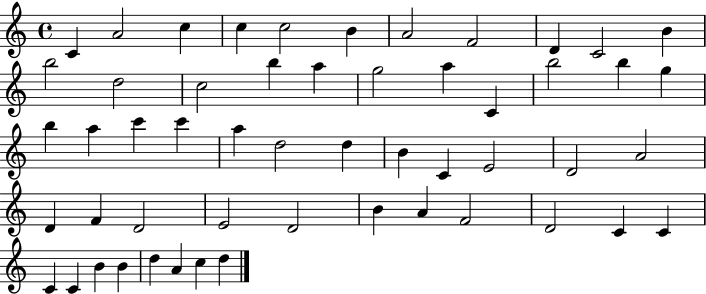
X:1
T:
M:C
L:1/8
K:C
C2 A4 c2 | c2 c4 B2 | A4 F4 | D2 C4 B2 |
b4 d4 | c4 b2 a2 | g4 a2 C2 | b4 b2 g2 |
b2 a2 c'2 c'2 | a2 d4 d2 | B2 C2 E4 | D4 A4 |
D2 F2 D4 | E4 D4 | B2 A2 F4 | D4 C2 C2 |
C2 C2 B2 B2 | d2 A2 c2 d2 |]